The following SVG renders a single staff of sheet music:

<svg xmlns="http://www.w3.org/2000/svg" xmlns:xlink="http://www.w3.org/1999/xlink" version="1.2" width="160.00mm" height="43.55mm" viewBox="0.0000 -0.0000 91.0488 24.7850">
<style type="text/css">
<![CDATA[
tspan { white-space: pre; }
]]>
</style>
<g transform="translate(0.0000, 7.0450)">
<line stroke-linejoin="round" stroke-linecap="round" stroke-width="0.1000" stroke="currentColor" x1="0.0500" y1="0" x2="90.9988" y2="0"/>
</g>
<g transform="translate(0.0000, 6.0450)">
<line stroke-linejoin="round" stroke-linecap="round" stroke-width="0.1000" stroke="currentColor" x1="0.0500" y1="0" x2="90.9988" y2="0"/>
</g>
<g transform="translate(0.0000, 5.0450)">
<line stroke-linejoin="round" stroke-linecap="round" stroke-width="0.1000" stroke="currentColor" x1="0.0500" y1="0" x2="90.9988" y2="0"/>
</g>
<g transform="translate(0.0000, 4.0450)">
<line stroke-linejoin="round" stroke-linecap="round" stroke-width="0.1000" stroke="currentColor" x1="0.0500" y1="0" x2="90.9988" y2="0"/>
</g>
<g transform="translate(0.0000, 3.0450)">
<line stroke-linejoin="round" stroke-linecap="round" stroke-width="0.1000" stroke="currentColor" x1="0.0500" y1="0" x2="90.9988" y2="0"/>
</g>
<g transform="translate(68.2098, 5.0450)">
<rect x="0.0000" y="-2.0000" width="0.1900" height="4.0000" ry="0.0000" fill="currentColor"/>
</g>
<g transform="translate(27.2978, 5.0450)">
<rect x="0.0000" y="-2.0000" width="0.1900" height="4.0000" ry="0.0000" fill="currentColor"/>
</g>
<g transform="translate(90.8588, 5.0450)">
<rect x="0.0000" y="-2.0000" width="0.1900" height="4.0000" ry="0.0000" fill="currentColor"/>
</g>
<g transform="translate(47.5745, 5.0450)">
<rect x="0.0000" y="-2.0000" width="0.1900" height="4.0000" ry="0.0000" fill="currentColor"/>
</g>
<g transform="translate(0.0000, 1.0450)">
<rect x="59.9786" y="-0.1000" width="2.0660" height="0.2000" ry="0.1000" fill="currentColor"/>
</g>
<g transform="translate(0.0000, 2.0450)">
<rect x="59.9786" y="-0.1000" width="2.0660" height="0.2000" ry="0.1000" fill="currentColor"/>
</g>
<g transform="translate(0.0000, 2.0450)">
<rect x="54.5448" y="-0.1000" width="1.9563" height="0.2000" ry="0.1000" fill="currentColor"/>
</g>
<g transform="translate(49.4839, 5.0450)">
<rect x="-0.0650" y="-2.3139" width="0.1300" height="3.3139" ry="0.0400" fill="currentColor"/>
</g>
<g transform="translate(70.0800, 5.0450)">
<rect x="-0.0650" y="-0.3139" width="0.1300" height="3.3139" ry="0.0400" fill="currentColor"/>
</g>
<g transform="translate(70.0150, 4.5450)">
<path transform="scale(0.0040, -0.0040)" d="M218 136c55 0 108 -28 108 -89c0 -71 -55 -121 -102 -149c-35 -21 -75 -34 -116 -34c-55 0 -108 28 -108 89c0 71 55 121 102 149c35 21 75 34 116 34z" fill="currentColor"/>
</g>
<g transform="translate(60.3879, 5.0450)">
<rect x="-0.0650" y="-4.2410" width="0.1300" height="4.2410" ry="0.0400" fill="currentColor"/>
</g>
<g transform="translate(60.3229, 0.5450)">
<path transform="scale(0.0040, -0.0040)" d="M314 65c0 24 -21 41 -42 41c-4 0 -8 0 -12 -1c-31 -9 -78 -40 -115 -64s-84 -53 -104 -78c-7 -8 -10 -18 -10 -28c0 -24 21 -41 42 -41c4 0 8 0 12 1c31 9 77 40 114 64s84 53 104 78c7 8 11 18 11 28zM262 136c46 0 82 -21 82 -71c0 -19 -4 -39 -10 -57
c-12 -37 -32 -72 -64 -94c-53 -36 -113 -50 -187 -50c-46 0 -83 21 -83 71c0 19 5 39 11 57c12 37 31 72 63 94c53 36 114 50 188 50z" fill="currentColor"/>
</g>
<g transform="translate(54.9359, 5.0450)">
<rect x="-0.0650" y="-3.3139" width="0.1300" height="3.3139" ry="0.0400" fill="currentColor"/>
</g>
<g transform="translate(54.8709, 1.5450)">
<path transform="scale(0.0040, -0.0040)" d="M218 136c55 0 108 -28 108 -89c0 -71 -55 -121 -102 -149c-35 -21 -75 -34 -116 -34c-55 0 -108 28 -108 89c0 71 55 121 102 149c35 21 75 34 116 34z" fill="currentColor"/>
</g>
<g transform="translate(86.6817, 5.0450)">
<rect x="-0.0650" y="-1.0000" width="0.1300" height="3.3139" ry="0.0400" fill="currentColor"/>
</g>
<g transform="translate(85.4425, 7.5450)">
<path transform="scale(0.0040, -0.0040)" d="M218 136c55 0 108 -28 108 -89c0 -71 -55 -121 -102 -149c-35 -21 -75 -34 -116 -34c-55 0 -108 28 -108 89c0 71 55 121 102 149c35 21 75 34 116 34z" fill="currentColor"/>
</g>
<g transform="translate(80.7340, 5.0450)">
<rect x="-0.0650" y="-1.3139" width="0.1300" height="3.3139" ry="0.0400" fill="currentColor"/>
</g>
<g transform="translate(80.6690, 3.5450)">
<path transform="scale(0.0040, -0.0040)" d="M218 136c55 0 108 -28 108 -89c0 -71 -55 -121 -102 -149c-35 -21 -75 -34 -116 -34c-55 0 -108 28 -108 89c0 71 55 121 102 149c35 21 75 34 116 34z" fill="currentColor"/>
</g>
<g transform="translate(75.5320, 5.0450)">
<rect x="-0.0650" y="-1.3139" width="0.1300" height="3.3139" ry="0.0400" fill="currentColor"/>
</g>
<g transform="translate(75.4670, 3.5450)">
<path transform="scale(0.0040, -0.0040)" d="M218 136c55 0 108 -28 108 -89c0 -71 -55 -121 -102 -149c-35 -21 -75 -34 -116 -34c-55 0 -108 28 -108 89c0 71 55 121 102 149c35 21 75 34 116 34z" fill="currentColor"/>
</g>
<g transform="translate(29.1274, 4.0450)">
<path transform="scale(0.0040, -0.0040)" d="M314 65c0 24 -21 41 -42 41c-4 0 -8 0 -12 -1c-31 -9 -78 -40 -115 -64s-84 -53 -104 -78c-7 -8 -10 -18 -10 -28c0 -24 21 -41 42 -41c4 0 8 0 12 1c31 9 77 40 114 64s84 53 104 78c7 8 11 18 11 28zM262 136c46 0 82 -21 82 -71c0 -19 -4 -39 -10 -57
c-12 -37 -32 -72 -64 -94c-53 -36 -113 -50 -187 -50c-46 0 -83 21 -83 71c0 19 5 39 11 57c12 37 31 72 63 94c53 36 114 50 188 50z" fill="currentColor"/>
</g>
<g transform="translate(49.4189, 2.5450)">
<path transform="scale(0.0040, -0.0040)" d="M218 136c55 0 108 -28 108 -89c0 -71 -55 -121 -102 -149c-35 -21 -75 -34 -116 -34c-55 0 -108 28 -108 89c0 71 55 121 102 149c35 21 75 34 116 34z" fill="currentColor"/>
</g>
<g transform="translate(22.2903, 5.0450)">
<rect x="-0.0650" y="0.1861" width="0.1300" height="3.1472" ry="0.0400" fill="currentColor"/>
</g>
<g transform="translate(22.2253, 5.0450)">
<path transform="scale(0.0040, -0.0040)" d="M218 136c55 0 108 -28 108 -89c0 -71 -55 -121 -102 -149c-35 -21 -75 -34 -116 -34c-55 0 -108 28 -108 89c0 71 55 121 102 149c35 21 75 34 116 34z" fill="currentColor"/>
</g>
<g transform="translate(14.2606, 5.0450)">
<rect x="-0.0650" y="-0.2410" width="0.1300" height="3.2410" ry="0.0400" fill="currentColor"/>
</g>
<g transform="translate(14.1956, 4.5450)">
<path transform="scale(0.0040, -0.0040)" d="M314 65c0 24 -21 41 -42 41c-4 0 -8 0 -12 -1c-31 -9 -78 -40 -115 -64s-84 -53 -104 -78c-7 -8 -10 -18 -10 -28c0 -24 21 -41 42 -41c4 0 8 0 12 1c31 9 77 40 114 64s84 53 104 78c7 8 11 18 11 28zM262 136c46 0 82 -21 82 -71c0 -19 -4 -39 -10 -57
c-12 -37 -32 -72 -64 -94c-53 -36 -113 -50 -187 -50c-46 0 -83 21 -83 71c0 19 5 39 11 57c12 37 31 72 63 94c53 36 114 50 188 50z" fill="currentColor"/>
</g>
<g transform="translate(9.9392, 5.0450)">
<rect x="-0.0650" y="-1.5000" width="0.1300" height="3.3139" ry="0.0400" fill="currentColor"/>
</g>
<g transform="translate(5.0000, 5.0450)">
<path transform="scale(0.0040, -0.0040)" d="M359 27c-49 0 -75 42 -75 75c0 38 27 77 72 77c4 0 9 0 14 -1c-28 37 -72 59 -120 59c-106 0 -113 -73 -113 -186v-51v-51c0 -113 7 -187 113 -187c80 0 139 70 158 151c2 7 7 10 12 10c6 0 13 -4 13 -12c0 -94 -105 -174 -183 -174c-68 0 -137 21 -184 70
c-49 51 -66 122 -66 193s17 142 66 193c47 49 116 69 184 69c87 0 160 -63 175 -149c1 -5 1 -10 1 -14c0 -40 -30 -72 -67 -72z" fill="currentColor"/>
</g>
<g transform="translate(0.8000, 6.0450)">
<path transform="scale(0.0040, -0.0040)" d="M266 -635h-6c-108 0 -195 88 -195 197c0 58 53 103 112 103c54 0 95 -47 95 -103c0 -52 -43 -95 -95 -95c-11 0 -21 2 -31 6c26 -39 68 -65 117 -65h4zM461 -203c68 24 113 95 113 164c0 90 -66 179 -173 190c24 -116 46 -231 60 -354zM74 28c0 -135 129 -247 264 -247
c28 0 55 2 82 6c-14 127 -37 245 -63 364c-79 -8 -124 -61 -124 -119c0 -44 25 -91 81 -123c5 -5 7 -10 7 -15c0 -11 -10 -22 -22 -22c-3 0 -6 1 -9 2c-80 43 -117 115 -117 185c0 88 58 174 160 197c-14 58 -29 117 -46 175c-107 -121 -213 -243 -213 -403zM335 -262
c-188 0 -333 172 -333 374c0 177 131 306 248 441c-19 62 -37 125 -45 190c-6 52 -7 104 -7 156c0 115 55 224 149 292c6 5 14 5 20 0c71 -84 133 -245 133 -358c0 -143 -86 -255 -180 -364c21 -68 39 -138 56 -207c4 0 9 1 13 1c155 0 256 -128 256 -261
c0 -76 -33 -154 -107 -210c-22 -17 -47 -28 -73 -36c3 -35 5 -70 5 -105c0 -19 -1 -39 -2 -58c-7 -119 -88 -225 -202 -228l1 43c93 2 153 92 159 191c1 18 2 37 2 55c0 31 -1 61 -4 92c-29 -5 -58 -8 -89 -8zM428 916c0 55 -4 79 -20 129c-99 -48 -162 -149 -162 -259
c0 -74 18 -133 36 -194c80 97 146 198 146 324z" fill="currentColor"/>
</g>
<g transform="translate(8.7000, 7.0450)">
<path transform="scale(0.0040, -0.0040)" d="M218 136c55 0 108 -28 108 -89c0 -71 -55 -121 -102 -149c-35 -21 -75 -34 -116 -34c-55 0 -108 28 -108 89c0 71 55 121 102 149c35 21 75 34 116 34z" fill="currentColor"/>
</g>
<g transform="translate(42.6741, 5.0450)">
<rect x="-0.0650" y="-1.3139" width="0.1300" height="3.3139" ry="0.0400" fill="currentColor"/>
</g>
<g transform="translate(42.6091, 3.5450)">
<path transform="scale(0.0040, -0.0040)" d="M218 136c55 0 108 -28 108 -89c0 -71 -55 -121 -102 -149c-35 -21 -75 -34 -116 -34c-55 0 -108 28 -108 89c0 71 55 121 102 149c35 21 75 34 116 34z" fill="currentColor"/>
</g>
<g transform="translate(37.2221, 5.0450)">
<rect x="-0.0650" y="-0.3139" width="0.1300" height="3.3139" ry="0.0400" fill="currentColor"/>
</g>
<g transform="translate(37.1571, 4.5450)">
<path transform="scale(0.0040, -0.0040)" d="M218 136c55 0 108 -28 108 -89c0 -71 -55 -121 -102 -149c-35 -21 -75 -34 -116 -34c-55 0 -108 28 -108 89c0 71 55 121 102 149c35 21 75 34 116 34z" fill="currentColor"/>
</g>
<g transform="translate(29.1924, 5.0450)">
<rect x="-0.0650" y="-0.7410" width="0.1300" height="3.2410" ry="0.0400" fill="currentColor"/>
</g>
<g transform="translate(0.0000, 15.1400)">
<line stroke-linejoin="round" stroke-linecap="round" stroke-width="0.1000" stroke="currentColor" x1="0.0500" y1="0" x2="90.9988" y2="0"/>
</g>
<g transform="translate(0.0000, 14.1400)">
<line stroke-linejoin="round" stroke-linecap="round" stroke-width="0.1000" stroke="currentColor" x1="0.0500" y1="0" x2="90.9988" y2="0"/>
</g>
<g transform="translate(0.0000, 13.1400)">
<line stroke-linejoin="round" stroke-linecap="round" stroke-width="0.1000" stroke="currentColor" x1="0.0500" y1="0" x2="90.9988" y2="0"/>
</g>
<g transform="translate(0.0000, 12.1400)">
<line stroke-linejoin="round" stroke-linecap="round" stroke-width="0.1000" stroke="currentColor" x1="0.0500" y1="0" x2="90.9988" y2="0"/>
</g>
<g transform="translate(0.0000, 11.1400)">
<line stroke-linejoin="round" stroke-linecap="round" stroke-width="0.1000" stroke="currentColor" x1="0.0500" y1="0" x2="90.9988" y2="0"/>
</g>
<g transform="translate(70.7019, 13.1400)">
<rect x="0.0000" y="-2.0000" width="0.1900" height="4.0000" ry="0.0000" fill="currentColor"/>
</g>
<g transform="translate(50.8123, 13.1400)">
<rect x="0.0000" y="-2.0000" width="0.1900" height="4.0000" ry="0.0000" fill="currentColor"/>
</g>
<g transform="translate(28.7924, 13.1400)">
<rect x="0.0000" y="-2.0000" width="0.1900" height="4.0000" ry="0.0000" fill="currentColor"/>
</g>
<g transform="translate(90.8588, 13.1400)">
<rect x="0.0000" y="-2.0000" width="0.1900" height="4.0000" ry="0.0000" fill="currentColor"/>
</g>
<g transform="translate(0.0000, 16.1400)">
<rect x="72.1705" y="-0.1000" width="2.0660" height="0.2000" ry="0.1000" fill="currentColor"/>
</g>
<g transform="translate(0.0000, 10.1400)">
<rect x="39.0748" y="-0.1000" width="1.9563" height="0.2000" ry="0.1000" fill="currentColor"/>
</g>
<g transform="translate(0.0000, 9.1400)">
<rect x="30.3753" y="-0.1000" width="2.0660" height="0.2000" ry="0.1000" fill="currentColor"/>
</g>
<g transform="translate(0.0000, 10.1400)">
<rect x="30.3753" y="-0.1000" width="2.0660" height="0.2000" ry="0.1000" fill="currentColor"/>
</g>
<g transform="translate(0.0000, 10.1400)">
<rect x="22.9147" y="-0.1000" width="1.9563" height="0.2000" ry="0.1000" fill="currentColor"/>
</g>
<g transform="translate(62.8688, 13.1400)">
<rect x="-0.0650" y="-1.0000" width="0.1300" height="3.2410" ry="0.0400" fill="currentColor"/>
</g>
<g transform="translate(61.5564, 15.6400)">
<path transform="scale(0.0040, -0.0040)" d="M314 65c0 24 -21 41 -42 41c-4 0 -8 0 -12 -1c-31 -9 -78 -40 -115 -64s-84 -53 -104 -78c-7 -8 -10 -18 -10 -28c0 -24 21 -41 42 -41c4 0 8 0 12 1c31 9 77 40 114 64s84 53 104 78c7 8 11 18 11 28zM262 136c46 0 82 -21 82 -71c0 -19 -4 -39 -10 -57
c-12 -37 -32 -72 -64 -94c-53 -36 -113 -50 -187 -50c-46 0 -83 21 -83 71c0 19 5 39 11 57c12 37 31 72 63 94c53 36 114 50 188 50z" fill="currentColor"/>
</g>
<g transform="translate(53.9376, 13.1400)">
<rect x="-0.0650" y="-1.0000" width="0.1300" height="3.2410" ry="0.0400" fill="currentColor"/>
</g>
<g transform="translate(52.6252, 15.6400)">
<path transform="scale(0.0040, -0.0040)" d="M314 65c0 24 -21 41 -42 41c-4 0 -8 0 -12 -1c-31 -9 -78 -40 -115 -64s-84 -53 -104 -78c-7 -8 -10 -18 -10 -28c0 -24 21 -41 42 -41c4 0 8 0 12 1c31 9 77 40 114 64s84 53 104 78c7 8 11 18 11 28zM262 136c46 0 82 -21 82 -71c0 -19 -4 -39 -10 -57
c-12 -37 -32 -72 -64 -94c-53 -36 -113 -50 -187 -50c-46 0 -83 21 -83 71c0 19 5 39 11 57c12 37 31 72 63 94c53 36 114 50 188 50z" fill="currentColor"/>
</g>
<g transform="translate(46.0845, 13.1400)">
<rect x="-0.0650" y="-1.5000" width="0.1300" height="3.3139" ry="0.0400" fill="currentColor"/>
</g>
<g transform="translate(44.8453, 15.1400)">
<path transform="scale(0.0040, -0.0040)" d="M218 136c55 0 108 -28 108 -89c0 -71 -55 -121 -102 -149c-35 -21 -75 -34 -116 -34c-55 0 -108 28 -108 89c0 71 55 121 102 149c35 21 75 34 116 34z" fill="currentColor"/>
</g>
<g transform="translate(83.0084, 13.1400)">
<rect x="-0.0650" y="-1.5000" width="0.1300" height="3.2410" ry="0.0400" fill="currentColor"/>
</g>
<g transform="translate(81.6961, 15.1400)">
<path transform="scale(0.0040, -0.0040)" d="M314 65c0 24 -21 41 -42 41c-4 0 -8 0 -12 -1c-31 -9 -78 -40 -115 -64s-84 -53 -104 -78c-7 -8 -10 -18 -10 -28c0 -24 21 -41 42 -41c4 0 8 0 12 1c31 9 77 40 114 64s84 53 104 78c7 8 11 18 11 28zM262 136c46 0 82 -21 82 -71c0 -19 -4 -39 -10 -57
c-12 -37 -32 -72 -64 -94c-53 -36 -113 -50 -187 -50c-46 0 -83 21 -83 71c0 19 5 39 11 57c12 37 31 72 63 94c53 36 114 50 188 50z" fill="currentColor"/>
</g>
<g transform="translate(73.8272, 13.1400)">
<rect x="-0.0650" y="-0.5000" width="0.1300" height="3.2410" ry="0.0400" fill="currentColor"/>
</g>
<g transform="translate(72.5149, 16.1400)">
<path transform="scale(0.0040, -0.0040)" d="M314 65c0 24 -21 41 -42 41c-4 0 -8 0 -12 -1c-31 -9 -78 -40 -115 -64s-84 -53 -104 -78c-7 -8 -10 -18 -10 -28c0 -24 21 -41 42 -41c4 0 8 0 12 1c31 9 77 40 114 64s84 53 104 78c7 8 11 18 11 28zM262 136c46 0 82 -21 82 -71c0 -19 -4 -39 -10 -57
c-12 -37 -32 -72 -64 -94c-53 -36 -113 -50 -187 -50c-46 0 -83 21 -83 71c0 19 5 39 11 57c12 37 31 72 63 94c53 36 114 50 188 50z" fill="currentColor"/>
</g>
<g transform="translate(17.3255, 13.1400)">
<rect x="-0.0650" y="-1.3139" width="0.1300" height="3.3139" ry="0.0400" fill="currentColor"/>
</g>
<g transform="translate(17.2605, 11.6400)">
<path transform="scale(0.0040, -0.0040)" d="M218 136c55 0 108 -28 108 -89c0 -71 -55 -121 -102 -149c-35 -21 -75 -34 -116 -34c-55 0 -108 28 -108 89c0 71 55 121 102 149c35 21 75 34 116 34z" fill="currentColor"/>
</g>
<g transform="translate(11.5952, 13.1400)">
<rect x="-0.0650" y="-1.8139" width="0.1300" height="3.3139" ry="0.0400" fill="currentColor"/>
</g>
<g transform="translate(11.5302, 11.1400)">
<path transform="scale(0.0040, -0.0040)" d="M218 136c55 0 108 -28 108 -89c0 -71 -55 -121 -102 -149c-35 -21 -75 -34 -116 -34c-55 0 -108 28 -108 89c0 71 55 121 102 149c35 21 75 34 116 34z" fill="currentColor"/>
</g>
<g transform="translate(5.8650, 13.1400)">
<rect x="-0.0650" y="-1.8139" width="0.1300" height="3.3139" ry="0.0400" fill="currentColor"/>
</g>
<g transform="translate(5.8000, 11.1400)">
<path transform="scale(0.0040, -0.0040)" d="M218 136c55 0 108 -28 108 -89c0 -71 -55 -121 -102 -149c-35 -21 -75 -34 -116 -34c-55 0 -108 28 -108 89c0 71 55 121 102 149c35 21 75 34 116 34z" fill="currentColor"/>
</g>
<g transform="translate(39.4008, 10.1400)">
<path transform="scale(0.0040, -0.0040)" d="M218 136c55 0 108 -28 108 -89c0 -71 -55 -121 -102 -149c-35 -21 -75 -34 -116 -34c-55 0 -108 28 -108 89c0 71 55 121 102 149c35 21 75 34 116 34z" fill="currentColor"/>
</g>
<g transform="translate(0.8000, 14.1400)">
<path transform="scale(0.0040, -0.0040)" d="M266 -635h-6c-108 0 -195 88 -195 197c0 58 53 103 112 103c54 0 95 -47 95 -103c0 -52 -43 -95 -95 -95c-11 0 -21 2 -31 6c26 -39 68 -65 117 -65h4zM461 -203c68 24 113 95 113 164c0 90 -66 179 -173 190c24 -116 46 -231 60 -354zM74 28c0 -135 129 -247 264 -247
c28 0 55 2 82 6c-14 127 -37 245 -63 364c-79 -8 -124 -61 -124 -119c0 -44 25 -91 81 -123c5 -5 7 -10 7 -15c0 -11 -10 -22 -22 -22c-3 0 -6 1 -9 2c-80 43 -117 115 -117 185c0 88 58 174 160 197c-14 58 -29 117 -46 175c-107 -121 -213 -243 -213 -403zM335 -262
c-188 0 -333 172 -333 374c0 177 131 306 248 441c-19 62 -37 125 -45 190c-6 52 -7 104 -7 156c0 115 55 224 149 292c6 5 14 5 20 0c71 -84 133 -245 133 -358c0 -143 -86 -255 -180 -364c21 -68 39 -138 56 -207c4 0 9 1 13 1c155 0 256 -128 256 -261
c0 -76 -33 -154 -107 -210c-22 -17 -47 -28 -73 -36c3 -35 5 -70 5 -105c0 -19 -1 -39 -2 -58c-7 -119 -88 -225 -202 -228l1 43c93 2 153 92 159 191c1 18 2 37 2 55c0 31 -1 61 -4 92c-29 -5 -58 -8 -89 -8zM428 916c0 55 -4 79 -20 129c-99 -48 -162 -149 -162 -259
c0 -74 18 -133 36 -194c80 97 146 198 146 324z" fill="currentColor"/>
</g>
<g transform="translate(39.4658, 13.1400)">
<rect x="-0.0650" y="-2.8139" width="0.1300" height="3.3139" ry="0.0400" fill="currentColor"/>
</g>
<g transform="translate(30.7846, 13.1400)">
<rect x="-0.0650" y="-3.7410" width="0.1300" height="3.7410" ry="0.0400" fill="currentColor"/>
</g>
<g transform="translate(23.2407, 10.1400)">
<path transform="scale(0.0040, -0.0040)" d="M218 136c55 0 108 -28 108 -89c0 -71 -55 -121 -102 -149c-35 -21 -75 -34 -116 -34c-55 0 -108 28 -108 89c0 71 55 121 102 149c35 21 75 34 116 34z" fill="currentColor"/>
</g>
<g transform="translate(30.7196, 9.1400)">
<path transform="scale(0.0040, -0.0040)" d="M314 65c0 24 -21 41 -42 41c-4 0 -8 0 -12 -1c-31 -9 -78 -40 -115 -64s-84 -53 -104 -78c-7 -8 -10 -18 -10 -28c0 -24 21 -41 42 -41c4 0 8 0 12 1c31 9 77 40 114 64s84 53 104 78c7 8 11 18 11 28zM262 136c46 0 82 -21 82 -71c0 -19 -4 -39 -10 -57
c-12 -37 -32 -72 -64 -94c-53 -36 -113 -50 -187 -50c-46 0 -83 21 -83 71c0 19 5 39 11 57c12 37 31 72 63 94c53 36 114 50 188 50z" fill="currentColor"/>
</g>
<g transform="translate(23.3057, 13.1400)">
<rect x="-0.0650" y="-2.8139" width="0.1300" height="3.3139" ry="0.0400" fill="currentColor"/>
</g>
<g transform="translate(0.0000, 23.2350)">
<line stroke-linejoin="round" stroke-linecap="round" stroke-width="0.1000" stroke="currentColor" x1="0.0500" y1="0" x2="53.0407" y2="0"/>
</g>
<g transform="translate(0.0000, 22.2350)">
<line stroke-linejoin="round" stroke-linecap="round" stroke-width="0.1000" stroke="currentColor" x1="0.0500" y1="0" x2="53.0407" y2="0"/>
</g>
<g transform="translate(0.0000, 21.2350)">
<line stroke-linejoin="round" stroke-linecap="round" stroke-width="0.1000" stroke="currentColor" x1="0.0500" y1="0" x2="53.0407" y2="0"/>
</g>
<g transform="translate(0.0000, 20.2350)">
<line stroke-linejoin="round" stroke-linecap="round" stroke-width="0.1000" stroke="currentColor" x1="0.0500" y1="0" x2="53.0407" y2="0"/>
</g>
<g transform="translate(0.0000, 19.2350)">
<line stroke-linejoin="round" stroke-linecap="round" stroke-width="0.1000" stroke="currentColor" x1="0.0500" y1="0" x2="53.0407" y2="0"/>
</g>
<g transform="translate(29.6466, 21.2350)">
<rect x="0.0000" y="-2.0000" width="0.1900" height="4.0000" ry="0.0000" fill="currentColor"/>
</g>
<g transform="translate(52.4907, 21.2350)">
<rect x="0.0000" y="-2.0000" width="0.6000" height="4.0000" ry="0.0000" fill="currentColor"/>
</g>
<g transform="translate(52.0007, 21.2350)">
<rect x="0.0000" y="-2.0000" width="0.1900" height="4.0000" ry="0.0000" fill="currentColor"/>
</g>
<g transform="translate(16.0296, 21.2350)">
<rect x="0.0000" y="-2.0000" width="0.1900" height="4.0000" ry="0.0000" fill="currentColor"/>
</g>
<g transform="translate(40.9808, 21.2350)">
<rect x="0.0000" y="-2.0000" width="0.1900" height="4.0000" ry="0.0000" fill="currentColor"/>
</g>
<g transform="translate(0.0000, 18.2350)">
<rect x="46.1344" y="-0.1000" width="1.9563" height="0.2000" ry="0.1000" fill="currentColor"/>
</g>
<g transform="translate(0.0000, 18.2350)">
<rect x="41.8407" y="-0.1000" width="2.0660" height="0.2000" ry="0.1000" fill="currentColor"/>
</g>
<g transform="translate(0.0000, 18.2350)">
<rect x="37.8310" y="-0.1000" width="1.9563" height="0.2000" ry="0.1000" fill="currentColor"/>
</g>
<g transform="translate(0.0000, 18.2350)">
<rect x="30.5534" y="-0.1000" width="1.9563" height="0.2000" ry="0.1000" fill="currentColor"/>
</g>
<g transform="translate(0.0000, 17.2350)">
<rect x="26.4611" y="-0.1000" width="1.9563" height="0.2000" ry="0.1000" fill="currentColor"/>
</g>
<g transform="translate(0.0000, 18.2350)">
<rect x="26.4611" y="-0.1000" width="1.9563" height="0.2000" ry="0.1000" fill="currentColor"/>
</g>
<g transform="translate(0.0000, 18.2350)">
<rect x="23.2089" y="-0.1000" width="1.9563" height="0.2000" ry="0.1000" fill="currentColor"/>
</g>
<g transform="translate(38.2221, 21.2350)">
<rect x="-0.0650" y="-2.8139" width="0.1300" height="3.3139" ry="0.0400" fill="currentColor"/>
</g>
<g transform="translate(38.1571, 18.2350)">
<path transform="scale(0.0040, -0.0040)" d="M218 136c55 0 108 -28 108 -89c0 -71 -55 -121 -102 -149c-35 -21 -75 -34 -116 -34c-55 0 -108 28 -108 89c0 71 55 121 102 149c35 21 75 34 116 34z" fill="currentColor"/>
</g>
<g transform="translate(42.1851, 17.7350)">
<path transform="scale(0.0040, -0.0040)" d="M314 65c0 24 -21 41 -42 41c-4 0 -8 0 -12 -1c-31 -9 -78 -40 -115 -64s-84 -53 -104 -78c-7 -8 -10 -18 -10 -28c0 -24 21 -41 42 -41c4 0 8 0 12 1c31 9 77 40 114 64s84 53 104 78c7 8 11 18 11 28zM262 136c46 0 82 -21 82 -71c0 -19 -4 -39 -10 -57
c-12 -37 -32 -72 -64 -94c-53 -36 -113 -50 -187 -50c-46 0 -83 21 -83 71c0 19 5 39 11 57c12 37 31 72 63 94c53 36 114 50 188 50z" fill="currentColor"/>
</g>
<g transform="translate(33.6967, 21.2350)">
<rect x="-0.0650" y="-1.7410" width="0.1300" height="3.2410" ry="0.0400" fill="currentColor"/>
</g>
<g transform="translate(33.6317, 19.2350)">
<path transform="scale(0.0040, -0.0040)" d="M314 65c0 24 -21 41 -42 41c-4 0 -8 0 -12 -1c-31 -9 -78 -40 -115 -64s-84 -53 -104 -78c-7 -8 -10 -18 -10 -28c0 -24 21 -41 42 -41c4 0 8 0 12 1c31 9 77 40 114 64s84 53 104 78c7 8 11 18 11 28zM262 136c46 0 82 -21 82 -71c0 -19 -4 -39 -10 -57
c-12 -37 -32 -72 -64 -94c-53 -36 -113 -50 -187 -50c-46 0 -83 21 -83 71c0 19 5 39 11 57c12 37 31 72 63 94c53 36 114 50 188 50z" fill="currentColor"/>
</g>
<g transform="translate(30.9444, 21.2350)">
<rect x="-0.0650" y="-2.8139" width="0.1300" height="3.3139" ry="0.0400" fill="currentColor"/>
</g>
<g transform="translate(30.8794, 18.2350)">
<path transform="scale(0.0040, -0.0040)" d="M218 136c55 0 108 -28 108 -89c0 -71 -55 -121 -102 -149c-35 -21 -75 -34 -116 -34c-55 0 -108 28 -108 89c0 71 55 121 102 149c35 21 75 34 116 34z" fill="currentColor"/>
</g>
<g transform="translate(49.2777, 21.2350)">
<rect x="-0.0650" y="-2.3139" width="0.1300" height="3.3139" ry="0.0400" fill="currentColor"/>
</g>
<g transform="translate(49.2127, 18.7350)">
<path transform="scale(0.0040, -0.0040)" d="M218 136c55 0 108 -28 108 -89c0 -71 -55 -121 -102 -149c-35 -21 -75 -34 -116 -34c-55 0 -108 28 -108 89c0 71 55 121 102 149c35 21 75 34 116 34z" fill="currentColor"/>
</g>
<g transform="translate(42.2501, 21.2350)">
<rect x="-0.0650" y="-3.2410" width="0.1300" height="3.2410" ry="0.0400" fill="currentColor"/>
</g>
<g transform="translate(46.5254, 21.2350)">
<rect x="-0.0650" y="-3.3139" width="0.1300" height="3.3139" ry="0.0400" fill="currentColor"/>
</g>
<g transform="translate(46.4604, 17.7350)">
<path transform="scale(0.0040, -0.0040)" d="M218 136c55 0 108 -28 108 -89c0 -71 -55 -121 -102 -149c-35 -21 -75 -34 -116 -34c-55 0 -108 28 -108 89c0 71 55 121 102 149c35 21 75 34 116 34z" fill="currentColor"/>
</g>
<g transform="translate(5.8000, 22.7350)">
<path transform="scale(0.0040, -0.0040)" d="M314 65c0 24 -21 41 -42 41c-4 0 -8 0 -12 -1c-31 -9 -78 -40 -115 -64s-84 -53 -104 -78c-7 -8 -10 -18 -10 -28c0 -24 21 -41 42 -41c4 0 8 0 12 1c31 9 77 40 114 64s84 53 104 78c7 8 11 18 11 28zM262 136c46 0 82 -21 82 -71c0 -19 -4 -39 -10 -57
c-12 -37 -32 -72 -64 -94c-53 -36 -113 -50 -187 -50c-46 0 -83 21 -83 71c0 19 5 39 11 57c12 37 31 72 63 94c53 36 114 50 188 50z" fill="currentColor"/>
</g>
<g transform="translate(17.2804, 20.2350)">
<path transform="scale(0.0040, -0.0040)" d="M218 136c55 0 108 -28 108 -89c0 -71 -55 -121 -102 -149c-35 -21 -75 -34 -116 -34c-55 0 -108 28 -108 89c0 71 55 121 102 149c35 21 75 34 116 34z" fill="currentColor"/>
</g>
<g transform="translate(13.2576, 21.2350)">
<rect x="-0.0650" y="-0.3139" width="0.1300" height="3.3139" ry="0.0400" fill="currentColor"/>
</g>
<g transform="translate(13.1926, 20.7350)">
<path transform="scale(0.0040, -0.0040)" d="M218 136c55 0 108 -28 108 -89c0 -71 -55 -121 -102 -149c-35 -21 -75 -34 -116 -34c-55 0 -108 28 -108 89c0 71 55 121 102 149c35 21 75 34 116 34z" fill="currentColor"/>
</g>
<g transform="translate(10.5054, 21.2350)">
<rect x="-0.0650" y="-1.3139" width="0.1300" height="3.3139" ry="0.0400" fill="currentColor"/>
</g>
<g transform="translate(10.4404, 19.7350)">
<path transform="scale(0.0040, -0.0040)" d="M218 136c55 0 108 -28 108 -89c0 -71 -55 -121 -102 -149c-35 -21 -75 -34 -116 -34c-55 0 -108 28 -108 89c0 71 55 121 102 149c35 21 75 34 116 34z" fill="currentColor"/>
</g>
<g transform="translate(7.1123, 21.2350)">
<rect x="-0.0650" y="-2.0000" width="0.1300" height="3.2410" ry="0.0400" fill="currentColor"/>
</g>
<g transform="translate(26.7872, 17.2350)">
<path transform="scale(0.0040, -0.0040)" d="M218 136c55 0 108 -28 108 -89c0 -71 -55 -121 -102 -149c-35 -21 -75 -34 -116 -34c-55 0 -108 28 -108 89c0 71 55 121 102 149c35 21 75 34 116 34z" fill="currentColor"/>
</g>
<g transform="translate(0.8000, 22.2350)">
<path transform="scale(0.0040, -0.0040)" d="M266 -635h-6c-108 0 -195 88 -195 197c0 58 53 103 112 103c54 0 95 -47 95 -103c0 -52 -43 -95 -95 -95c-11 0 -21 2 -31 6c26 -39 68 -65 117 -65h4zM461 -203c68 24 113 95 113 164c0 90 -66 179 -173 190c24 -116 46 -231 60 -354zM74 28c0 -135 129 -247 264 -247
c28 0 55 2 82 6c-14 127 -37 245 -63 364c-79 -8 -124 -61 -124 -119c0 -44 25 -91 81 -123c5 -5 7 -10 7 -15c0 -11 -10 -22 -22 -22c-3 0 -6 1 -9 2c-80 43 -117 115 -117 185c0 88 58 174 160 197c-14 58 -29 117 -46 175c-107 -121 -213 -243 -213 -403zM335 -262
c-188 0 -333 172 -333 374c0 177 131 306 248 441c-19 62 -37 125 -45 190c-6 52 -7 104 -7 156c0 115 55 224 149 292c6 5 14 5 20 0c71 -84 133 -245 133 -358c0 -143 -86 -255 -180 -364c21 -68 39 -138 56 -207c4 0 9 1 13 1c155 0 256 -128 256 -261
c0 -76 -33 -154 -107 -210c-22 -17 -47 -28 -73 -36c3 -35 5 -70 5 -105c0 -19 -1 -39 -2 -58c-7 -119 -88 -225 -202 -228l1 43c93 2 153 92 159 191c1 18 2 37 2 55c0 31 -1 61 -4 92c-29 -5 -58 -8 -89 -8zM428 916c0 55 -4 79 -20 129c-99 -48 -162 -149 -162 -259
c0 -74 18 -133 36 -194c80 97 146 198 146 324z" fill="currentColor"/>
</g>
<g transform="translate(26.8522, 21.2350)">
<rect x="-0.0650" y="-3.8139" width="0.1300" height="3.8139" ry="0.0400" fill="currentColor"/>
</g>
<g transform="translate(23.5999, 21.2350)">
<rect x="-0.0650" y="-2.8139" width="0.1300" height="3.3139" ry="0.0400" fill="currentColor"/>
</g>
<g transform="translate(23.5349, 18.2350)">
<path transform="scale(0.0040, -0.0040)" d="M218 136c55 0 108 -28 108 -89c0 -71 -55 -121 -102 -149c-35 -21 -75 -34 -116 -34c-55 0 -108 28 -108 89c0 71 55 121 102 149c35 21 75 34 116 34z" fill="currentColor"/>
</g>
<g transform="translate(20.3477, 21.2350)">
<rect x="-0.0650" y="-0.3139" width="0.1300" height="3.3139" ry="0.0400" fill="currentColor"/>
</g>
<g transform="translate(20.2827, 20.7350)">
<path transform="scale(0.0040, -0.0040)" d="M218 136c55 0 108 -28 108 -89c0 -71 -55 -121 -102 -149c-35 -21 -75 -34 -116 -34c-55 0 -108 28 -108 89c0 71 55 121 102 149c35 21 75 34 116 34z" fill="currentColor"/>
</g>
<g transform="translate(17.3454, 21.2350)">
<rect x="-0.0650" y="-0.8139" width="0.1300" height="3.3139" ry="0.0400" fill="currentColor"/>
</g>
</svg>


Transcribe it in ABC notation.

X:1
T:
M:C
L:1/8
K:C
E2 c4 B2 | d4 c2 e2 | g2 b2 d'4 | c2 e2 e2 D2 |
f2 f2 e2 a2 | c'4 a2 E2 | D4 D4 | C4 E4 |
F4 e2 c2 | d2 c2 a2 c'2 | a2 f4 a2 | b4 b2 g2 |]